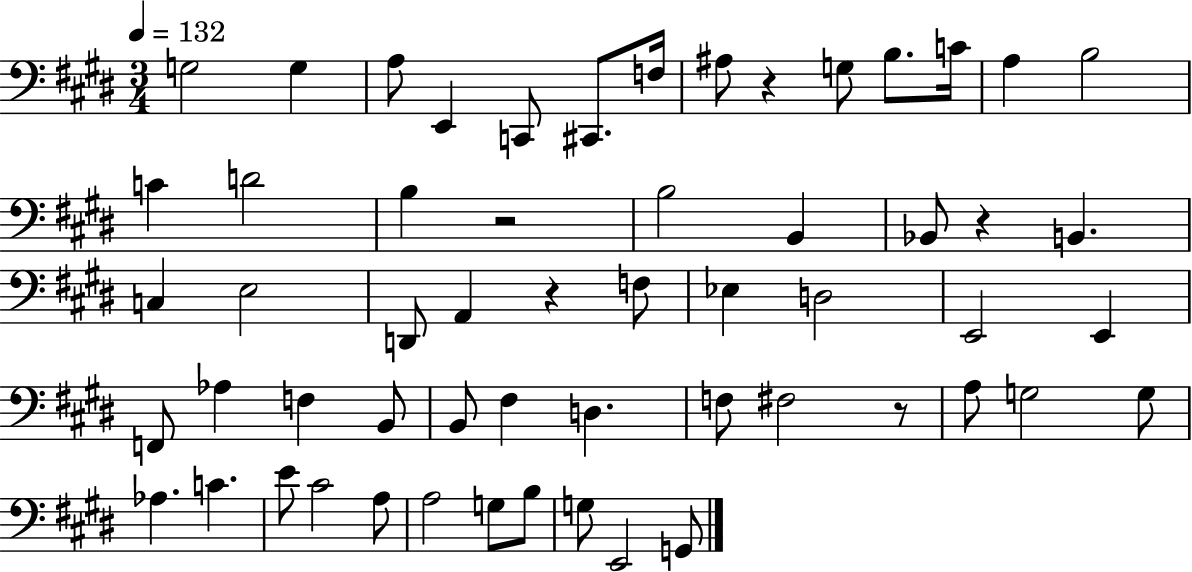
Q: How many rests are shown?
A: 5